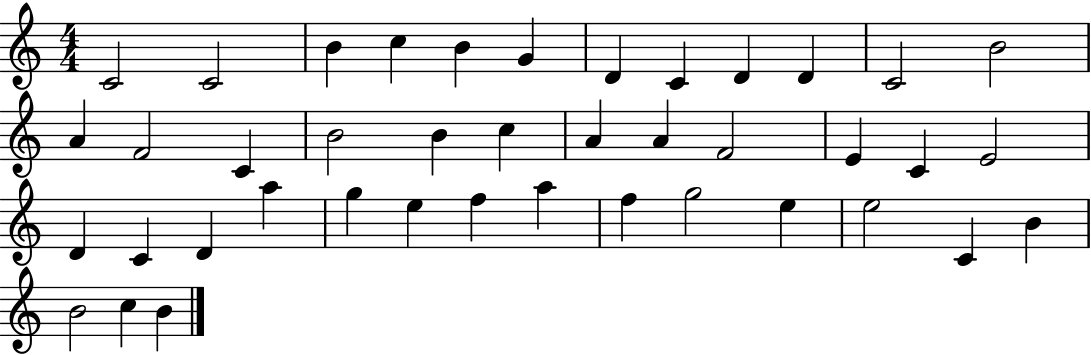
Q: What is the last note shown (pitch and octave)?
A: B4